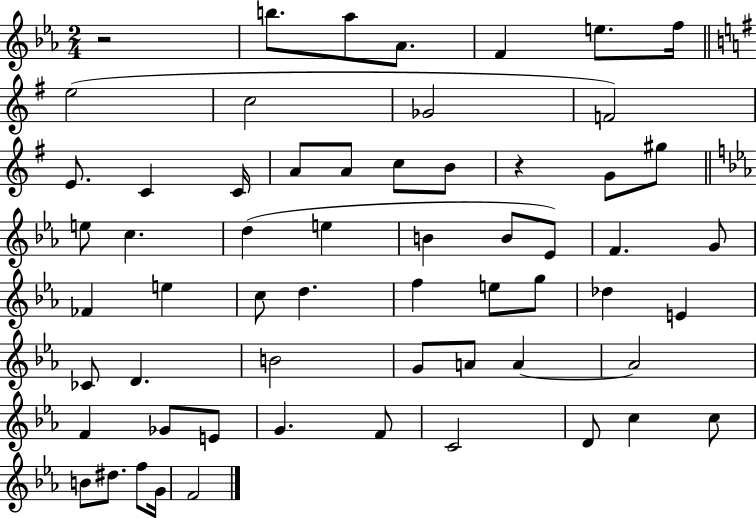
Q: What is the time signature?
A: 2/4